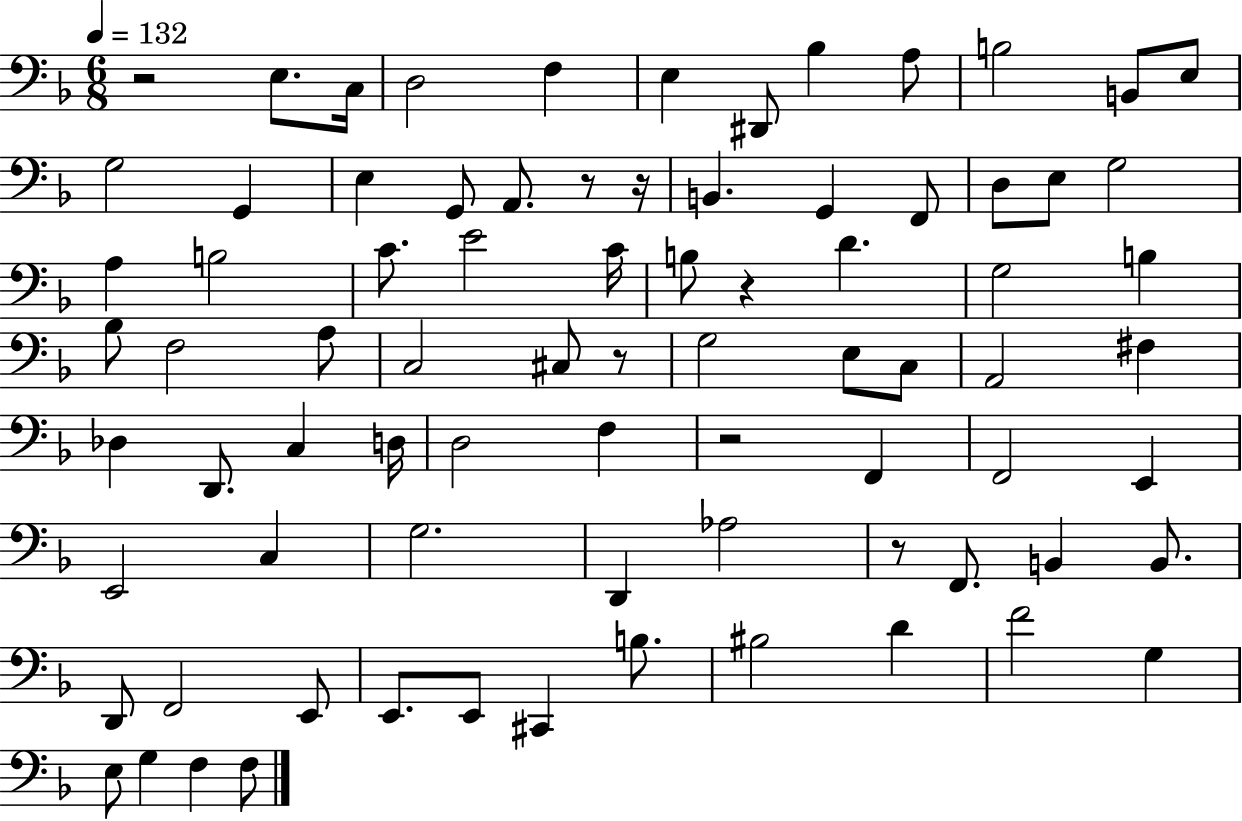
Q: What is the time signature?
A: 6/8